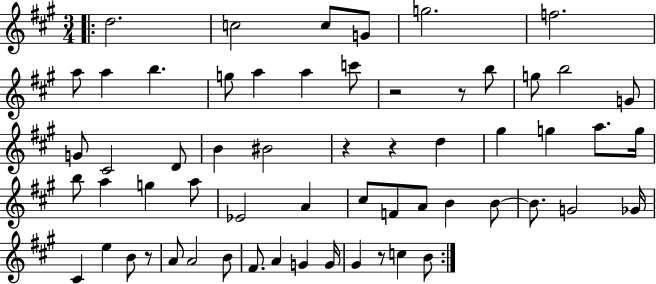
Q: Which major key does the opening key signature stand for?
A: A major